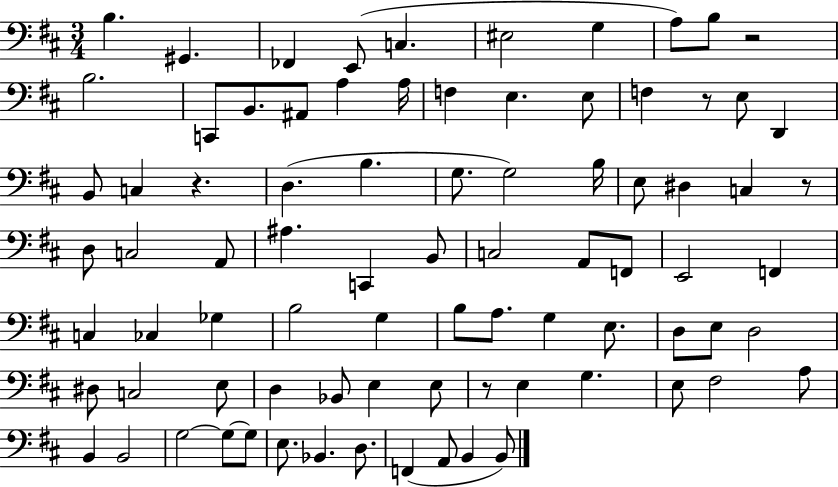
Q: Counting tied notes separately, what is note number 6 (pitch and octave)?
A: E#3